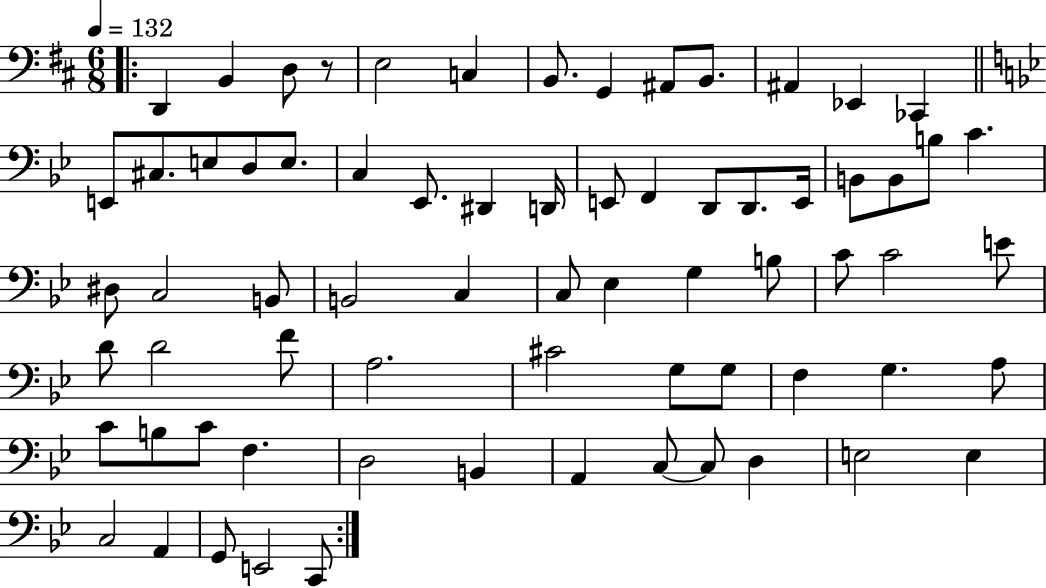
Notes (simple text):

D2/q B2/q D3/e R/e E3/h C3/q B2/e. G2/q A#2/e B2/e. A#2/q Eb2/q Cb2/q E2/e C#3/e. E3/e D3/e E3/e. C3/q Eb2/e. D#2/q D2/s E2/e F2/q D2/e D2/e. E2/s B2/e B2/e B3/e C4/q. D#3/e C3/h B2/e B2/h C3/q C3/e Eb3/q G3/q B3/e C4/e C4/h E4/e D4/e D4/h F4/e A3/h. C#4/h G3/e G3/e F3/q G3/q. A3/e C4/e B3/e C4/e F3/q. D3/h B2/q A2/q C3/e C3/e D3/q E3/h E3/q C3/h A2/q G2/e E2/h C2/e